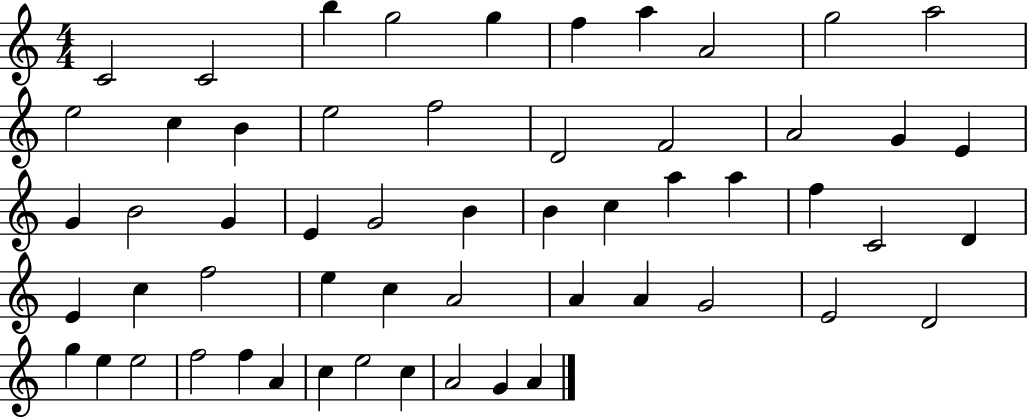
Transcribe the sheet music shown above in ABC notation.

X:1
T:
M:4/4
L:1/8
K:C
C4 C4 | b2 g4 g2 | f2 a2 A4 | g4 a4 |
e4 c2 B2 | e4 f4 | D4 F4 | A4 G2 E2 |
G2 B4 G2 | E2 G4 B2 | B2 c2 a2 a2 | f2 C4 D2 |
E2 c2 f4 | e2 c2 A4 | A2 A2 G4 | E4 D4 |
g2 e2 e4 | f4 f2 A2 | c2 e4 c2 | A4 G2 A2 |]